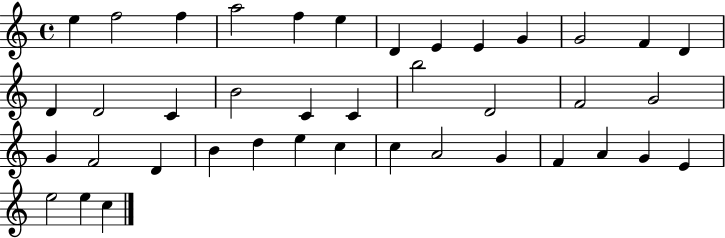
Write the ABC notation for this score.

X:1
T:
M:C
L:1/8
K:C
e2 f4 f2 | a4 f2 e2 | D2 E2 E2 G2 | G4 F2 D2 |
D2 D4 C2 | B4 C2 C2 | b4 D4 | F4 G4 |
G2 F4 D2 | B2 d2 e2 c2 | c2 A4 G2 | F2 A2 G2 E2 |
e4 e2 c2 |]